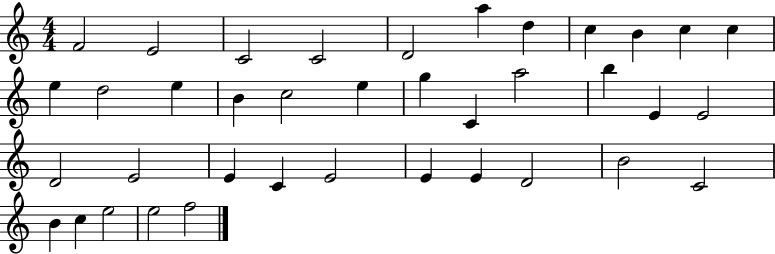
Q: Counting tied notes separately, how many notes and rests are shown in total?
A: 38